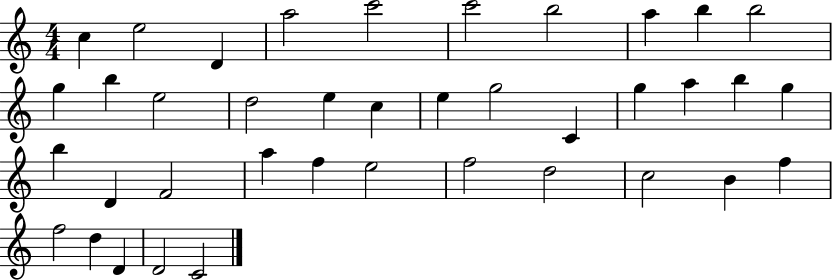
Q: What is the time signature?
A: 4/4